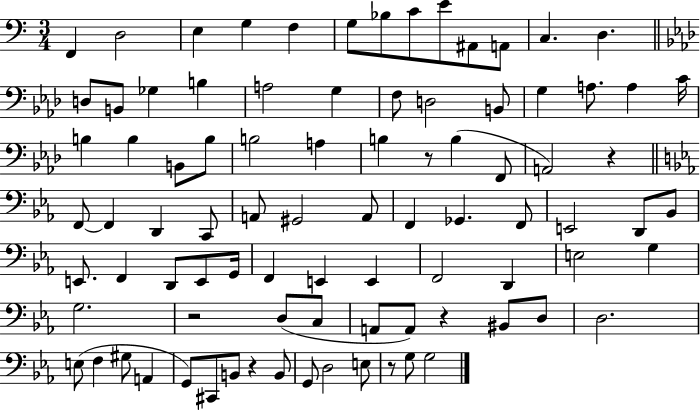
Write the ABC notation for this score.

X:1
T:
M:3/4
L:1/8
K:C clef=bass
F,,2 D,4 | E,2 G,2 F,2 | G, _B, C E ^A,, =A,, | C,3 D,3 ||
K:Ab clef=bass
=D, =B,, _G,2 =B,2 | =A,4 G,2 | F, =D,4 =B,, | G,2 =A,3/2 =A,2 C/2 |
=B,2 =B,2 =B,, =B, | =B,4 =A,2 | =B,2 z (=B,2 F,, | =A,,4) z2 ||
K:Eb clef=bass
F,,- F,,2 D,,2 C,, | =A,, ^G,,4 =A,, | F,,2 _G,,3 F,, | =E,,4 D,, B,, |
=E,,3/2 F,,2 D,, =E,, G,,/2 | F,,2 =E,,2 =E,,2 | F,,4 D,,2 | =E,4 G,2 |
G,6 | z4 (D, C, | =A,, =A,,) z2 ^B,, D, | D,6 |
(=E, F,2 ^G, =A,,2 | G,,) ^C,, =B,, z2 =B,, | G,, D,4 =E, | z G, G,4 |]